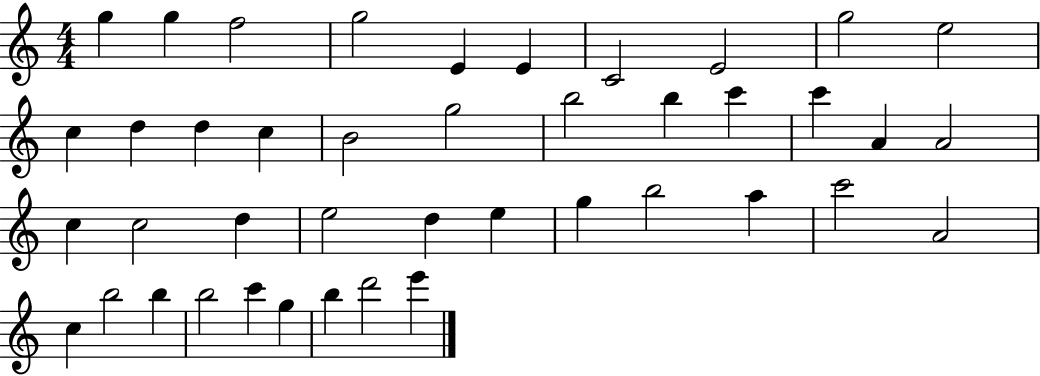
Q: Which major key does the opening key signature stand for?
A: C major